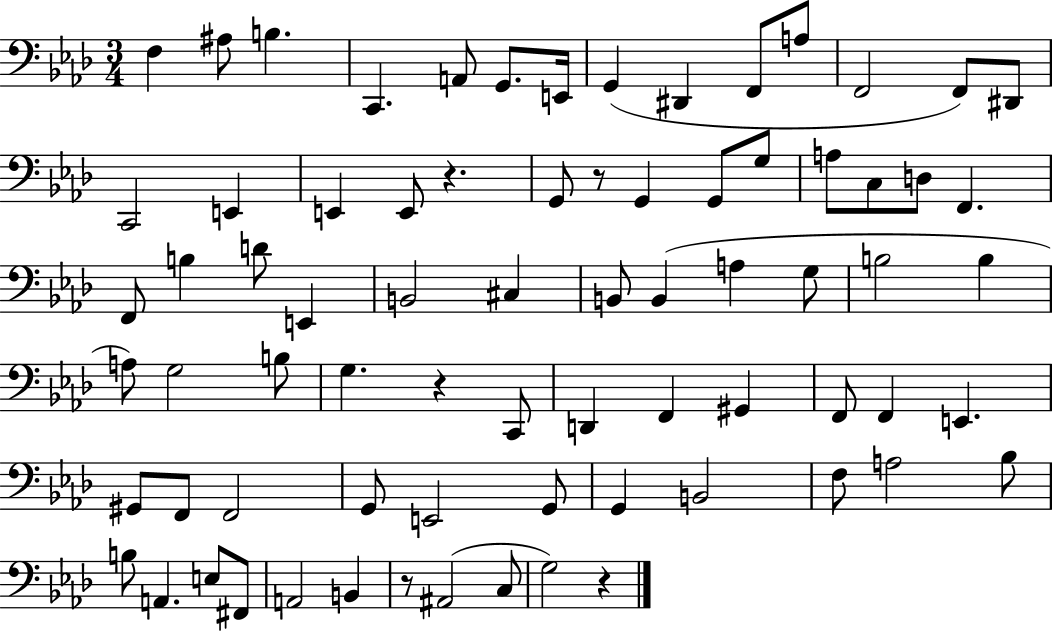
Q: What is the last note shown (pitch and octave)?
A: G3